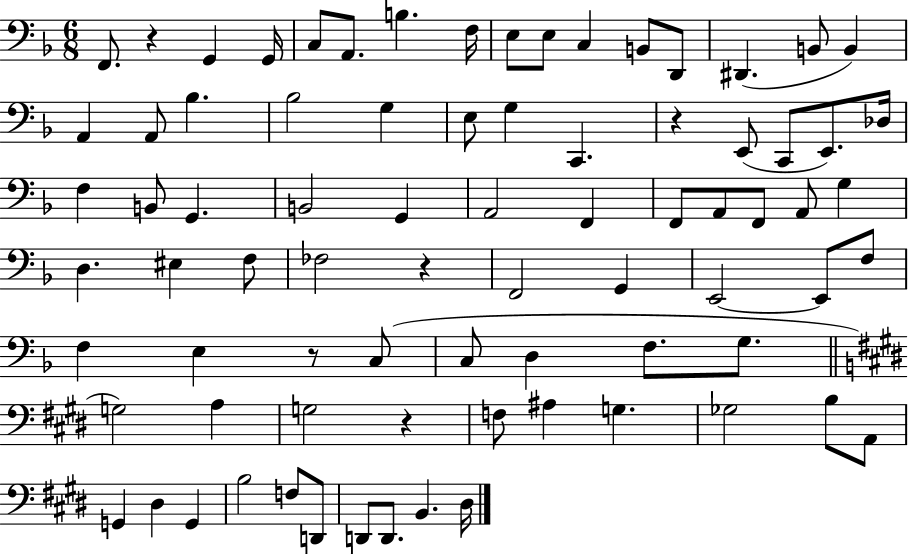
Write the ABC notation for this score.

X:1
T:
M:6/8
L:1/8
K:F clef=bass
F,,3/2 z2 G,,2 G,,/2 | C, A,,3/2 =B,3 F,/2 | E, E, C,2 =B,, D,, | (^D,,3 =B,, =B,,2) |
A,,2 A,, B,3 | B,4 G,2 | E, G,2 C,,3 | z2 (E,, C,, E,,3/2) _D,/2 |
F,2 =B,, G,,3 | =B,,4 G,,2 | A,,4 F,,2 | F,, A,, F,, A,, G,2 |
D,3 ^E,2 F, | _F,4 z2 | F,,4 G,,2 | E,,4- E,, F, |
F,2 E,2 z (C, | C, D,2 F,3/2 G,3/2 ||
K:E clef=bass
=G,4) A,2 | =G,4 z2 | =F, ^A,2 =G,3 | _G,4 B, A,, |
=G,,2 D,2 =G,,2 | B,4 =F, =D,, | =D,, =D,,3/2 B,,3 ^D,/2 |]